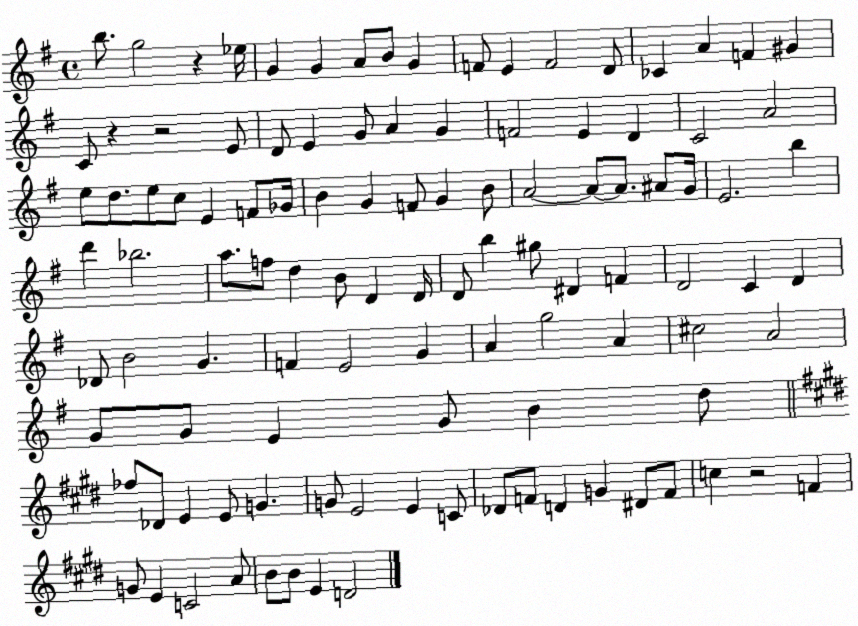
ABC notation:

X:1
T:
M:C
L:1/8
K:G
b3/2 g4 z2 _e/2 | G2 G2 A B G2 | =F E2 =F4 D | _C2 A2 =F2 ^G2 |
C z2 z4 E | D E2 G A2 G2 | =F4 E2 D2 | C4 A4 |
e d3/2 e c E2 =F _G/2 | B2 G2 =F G2 B | A4- A- A3/2 ^A G/2 | E6 b2 |
d'2 _b6 | a3/2 =f d2 B D2 D/2 | D b2 ^g ^D2 =F2 | D4 C2 D2 |
_D B4 G3 | =F2 E4 G2 | A2 g4 A2 | ^c4 A4 |
G G E2 G B2 d ||
K:E
_f _D E2 E =G3 | =G E4 E2 =C | _D =F =D2 =G2 ^D =F | =c2 z4 =F2 |
=G E2 =C4 A | B B E2 =D4 |]